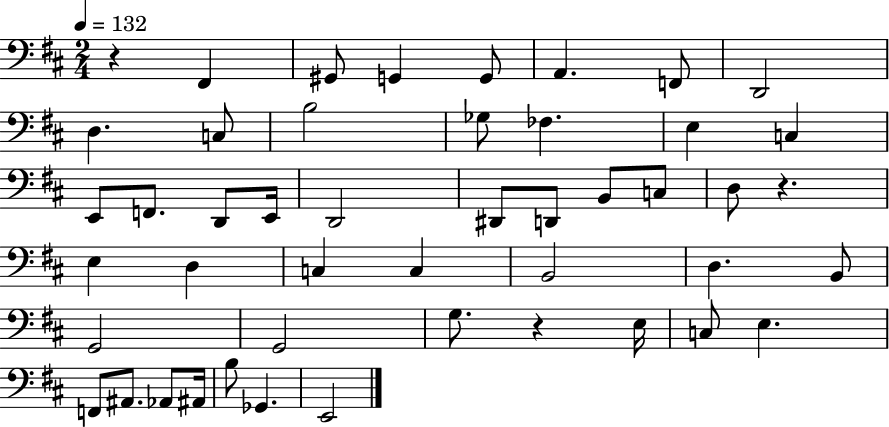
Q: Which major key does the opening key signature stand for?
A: D major